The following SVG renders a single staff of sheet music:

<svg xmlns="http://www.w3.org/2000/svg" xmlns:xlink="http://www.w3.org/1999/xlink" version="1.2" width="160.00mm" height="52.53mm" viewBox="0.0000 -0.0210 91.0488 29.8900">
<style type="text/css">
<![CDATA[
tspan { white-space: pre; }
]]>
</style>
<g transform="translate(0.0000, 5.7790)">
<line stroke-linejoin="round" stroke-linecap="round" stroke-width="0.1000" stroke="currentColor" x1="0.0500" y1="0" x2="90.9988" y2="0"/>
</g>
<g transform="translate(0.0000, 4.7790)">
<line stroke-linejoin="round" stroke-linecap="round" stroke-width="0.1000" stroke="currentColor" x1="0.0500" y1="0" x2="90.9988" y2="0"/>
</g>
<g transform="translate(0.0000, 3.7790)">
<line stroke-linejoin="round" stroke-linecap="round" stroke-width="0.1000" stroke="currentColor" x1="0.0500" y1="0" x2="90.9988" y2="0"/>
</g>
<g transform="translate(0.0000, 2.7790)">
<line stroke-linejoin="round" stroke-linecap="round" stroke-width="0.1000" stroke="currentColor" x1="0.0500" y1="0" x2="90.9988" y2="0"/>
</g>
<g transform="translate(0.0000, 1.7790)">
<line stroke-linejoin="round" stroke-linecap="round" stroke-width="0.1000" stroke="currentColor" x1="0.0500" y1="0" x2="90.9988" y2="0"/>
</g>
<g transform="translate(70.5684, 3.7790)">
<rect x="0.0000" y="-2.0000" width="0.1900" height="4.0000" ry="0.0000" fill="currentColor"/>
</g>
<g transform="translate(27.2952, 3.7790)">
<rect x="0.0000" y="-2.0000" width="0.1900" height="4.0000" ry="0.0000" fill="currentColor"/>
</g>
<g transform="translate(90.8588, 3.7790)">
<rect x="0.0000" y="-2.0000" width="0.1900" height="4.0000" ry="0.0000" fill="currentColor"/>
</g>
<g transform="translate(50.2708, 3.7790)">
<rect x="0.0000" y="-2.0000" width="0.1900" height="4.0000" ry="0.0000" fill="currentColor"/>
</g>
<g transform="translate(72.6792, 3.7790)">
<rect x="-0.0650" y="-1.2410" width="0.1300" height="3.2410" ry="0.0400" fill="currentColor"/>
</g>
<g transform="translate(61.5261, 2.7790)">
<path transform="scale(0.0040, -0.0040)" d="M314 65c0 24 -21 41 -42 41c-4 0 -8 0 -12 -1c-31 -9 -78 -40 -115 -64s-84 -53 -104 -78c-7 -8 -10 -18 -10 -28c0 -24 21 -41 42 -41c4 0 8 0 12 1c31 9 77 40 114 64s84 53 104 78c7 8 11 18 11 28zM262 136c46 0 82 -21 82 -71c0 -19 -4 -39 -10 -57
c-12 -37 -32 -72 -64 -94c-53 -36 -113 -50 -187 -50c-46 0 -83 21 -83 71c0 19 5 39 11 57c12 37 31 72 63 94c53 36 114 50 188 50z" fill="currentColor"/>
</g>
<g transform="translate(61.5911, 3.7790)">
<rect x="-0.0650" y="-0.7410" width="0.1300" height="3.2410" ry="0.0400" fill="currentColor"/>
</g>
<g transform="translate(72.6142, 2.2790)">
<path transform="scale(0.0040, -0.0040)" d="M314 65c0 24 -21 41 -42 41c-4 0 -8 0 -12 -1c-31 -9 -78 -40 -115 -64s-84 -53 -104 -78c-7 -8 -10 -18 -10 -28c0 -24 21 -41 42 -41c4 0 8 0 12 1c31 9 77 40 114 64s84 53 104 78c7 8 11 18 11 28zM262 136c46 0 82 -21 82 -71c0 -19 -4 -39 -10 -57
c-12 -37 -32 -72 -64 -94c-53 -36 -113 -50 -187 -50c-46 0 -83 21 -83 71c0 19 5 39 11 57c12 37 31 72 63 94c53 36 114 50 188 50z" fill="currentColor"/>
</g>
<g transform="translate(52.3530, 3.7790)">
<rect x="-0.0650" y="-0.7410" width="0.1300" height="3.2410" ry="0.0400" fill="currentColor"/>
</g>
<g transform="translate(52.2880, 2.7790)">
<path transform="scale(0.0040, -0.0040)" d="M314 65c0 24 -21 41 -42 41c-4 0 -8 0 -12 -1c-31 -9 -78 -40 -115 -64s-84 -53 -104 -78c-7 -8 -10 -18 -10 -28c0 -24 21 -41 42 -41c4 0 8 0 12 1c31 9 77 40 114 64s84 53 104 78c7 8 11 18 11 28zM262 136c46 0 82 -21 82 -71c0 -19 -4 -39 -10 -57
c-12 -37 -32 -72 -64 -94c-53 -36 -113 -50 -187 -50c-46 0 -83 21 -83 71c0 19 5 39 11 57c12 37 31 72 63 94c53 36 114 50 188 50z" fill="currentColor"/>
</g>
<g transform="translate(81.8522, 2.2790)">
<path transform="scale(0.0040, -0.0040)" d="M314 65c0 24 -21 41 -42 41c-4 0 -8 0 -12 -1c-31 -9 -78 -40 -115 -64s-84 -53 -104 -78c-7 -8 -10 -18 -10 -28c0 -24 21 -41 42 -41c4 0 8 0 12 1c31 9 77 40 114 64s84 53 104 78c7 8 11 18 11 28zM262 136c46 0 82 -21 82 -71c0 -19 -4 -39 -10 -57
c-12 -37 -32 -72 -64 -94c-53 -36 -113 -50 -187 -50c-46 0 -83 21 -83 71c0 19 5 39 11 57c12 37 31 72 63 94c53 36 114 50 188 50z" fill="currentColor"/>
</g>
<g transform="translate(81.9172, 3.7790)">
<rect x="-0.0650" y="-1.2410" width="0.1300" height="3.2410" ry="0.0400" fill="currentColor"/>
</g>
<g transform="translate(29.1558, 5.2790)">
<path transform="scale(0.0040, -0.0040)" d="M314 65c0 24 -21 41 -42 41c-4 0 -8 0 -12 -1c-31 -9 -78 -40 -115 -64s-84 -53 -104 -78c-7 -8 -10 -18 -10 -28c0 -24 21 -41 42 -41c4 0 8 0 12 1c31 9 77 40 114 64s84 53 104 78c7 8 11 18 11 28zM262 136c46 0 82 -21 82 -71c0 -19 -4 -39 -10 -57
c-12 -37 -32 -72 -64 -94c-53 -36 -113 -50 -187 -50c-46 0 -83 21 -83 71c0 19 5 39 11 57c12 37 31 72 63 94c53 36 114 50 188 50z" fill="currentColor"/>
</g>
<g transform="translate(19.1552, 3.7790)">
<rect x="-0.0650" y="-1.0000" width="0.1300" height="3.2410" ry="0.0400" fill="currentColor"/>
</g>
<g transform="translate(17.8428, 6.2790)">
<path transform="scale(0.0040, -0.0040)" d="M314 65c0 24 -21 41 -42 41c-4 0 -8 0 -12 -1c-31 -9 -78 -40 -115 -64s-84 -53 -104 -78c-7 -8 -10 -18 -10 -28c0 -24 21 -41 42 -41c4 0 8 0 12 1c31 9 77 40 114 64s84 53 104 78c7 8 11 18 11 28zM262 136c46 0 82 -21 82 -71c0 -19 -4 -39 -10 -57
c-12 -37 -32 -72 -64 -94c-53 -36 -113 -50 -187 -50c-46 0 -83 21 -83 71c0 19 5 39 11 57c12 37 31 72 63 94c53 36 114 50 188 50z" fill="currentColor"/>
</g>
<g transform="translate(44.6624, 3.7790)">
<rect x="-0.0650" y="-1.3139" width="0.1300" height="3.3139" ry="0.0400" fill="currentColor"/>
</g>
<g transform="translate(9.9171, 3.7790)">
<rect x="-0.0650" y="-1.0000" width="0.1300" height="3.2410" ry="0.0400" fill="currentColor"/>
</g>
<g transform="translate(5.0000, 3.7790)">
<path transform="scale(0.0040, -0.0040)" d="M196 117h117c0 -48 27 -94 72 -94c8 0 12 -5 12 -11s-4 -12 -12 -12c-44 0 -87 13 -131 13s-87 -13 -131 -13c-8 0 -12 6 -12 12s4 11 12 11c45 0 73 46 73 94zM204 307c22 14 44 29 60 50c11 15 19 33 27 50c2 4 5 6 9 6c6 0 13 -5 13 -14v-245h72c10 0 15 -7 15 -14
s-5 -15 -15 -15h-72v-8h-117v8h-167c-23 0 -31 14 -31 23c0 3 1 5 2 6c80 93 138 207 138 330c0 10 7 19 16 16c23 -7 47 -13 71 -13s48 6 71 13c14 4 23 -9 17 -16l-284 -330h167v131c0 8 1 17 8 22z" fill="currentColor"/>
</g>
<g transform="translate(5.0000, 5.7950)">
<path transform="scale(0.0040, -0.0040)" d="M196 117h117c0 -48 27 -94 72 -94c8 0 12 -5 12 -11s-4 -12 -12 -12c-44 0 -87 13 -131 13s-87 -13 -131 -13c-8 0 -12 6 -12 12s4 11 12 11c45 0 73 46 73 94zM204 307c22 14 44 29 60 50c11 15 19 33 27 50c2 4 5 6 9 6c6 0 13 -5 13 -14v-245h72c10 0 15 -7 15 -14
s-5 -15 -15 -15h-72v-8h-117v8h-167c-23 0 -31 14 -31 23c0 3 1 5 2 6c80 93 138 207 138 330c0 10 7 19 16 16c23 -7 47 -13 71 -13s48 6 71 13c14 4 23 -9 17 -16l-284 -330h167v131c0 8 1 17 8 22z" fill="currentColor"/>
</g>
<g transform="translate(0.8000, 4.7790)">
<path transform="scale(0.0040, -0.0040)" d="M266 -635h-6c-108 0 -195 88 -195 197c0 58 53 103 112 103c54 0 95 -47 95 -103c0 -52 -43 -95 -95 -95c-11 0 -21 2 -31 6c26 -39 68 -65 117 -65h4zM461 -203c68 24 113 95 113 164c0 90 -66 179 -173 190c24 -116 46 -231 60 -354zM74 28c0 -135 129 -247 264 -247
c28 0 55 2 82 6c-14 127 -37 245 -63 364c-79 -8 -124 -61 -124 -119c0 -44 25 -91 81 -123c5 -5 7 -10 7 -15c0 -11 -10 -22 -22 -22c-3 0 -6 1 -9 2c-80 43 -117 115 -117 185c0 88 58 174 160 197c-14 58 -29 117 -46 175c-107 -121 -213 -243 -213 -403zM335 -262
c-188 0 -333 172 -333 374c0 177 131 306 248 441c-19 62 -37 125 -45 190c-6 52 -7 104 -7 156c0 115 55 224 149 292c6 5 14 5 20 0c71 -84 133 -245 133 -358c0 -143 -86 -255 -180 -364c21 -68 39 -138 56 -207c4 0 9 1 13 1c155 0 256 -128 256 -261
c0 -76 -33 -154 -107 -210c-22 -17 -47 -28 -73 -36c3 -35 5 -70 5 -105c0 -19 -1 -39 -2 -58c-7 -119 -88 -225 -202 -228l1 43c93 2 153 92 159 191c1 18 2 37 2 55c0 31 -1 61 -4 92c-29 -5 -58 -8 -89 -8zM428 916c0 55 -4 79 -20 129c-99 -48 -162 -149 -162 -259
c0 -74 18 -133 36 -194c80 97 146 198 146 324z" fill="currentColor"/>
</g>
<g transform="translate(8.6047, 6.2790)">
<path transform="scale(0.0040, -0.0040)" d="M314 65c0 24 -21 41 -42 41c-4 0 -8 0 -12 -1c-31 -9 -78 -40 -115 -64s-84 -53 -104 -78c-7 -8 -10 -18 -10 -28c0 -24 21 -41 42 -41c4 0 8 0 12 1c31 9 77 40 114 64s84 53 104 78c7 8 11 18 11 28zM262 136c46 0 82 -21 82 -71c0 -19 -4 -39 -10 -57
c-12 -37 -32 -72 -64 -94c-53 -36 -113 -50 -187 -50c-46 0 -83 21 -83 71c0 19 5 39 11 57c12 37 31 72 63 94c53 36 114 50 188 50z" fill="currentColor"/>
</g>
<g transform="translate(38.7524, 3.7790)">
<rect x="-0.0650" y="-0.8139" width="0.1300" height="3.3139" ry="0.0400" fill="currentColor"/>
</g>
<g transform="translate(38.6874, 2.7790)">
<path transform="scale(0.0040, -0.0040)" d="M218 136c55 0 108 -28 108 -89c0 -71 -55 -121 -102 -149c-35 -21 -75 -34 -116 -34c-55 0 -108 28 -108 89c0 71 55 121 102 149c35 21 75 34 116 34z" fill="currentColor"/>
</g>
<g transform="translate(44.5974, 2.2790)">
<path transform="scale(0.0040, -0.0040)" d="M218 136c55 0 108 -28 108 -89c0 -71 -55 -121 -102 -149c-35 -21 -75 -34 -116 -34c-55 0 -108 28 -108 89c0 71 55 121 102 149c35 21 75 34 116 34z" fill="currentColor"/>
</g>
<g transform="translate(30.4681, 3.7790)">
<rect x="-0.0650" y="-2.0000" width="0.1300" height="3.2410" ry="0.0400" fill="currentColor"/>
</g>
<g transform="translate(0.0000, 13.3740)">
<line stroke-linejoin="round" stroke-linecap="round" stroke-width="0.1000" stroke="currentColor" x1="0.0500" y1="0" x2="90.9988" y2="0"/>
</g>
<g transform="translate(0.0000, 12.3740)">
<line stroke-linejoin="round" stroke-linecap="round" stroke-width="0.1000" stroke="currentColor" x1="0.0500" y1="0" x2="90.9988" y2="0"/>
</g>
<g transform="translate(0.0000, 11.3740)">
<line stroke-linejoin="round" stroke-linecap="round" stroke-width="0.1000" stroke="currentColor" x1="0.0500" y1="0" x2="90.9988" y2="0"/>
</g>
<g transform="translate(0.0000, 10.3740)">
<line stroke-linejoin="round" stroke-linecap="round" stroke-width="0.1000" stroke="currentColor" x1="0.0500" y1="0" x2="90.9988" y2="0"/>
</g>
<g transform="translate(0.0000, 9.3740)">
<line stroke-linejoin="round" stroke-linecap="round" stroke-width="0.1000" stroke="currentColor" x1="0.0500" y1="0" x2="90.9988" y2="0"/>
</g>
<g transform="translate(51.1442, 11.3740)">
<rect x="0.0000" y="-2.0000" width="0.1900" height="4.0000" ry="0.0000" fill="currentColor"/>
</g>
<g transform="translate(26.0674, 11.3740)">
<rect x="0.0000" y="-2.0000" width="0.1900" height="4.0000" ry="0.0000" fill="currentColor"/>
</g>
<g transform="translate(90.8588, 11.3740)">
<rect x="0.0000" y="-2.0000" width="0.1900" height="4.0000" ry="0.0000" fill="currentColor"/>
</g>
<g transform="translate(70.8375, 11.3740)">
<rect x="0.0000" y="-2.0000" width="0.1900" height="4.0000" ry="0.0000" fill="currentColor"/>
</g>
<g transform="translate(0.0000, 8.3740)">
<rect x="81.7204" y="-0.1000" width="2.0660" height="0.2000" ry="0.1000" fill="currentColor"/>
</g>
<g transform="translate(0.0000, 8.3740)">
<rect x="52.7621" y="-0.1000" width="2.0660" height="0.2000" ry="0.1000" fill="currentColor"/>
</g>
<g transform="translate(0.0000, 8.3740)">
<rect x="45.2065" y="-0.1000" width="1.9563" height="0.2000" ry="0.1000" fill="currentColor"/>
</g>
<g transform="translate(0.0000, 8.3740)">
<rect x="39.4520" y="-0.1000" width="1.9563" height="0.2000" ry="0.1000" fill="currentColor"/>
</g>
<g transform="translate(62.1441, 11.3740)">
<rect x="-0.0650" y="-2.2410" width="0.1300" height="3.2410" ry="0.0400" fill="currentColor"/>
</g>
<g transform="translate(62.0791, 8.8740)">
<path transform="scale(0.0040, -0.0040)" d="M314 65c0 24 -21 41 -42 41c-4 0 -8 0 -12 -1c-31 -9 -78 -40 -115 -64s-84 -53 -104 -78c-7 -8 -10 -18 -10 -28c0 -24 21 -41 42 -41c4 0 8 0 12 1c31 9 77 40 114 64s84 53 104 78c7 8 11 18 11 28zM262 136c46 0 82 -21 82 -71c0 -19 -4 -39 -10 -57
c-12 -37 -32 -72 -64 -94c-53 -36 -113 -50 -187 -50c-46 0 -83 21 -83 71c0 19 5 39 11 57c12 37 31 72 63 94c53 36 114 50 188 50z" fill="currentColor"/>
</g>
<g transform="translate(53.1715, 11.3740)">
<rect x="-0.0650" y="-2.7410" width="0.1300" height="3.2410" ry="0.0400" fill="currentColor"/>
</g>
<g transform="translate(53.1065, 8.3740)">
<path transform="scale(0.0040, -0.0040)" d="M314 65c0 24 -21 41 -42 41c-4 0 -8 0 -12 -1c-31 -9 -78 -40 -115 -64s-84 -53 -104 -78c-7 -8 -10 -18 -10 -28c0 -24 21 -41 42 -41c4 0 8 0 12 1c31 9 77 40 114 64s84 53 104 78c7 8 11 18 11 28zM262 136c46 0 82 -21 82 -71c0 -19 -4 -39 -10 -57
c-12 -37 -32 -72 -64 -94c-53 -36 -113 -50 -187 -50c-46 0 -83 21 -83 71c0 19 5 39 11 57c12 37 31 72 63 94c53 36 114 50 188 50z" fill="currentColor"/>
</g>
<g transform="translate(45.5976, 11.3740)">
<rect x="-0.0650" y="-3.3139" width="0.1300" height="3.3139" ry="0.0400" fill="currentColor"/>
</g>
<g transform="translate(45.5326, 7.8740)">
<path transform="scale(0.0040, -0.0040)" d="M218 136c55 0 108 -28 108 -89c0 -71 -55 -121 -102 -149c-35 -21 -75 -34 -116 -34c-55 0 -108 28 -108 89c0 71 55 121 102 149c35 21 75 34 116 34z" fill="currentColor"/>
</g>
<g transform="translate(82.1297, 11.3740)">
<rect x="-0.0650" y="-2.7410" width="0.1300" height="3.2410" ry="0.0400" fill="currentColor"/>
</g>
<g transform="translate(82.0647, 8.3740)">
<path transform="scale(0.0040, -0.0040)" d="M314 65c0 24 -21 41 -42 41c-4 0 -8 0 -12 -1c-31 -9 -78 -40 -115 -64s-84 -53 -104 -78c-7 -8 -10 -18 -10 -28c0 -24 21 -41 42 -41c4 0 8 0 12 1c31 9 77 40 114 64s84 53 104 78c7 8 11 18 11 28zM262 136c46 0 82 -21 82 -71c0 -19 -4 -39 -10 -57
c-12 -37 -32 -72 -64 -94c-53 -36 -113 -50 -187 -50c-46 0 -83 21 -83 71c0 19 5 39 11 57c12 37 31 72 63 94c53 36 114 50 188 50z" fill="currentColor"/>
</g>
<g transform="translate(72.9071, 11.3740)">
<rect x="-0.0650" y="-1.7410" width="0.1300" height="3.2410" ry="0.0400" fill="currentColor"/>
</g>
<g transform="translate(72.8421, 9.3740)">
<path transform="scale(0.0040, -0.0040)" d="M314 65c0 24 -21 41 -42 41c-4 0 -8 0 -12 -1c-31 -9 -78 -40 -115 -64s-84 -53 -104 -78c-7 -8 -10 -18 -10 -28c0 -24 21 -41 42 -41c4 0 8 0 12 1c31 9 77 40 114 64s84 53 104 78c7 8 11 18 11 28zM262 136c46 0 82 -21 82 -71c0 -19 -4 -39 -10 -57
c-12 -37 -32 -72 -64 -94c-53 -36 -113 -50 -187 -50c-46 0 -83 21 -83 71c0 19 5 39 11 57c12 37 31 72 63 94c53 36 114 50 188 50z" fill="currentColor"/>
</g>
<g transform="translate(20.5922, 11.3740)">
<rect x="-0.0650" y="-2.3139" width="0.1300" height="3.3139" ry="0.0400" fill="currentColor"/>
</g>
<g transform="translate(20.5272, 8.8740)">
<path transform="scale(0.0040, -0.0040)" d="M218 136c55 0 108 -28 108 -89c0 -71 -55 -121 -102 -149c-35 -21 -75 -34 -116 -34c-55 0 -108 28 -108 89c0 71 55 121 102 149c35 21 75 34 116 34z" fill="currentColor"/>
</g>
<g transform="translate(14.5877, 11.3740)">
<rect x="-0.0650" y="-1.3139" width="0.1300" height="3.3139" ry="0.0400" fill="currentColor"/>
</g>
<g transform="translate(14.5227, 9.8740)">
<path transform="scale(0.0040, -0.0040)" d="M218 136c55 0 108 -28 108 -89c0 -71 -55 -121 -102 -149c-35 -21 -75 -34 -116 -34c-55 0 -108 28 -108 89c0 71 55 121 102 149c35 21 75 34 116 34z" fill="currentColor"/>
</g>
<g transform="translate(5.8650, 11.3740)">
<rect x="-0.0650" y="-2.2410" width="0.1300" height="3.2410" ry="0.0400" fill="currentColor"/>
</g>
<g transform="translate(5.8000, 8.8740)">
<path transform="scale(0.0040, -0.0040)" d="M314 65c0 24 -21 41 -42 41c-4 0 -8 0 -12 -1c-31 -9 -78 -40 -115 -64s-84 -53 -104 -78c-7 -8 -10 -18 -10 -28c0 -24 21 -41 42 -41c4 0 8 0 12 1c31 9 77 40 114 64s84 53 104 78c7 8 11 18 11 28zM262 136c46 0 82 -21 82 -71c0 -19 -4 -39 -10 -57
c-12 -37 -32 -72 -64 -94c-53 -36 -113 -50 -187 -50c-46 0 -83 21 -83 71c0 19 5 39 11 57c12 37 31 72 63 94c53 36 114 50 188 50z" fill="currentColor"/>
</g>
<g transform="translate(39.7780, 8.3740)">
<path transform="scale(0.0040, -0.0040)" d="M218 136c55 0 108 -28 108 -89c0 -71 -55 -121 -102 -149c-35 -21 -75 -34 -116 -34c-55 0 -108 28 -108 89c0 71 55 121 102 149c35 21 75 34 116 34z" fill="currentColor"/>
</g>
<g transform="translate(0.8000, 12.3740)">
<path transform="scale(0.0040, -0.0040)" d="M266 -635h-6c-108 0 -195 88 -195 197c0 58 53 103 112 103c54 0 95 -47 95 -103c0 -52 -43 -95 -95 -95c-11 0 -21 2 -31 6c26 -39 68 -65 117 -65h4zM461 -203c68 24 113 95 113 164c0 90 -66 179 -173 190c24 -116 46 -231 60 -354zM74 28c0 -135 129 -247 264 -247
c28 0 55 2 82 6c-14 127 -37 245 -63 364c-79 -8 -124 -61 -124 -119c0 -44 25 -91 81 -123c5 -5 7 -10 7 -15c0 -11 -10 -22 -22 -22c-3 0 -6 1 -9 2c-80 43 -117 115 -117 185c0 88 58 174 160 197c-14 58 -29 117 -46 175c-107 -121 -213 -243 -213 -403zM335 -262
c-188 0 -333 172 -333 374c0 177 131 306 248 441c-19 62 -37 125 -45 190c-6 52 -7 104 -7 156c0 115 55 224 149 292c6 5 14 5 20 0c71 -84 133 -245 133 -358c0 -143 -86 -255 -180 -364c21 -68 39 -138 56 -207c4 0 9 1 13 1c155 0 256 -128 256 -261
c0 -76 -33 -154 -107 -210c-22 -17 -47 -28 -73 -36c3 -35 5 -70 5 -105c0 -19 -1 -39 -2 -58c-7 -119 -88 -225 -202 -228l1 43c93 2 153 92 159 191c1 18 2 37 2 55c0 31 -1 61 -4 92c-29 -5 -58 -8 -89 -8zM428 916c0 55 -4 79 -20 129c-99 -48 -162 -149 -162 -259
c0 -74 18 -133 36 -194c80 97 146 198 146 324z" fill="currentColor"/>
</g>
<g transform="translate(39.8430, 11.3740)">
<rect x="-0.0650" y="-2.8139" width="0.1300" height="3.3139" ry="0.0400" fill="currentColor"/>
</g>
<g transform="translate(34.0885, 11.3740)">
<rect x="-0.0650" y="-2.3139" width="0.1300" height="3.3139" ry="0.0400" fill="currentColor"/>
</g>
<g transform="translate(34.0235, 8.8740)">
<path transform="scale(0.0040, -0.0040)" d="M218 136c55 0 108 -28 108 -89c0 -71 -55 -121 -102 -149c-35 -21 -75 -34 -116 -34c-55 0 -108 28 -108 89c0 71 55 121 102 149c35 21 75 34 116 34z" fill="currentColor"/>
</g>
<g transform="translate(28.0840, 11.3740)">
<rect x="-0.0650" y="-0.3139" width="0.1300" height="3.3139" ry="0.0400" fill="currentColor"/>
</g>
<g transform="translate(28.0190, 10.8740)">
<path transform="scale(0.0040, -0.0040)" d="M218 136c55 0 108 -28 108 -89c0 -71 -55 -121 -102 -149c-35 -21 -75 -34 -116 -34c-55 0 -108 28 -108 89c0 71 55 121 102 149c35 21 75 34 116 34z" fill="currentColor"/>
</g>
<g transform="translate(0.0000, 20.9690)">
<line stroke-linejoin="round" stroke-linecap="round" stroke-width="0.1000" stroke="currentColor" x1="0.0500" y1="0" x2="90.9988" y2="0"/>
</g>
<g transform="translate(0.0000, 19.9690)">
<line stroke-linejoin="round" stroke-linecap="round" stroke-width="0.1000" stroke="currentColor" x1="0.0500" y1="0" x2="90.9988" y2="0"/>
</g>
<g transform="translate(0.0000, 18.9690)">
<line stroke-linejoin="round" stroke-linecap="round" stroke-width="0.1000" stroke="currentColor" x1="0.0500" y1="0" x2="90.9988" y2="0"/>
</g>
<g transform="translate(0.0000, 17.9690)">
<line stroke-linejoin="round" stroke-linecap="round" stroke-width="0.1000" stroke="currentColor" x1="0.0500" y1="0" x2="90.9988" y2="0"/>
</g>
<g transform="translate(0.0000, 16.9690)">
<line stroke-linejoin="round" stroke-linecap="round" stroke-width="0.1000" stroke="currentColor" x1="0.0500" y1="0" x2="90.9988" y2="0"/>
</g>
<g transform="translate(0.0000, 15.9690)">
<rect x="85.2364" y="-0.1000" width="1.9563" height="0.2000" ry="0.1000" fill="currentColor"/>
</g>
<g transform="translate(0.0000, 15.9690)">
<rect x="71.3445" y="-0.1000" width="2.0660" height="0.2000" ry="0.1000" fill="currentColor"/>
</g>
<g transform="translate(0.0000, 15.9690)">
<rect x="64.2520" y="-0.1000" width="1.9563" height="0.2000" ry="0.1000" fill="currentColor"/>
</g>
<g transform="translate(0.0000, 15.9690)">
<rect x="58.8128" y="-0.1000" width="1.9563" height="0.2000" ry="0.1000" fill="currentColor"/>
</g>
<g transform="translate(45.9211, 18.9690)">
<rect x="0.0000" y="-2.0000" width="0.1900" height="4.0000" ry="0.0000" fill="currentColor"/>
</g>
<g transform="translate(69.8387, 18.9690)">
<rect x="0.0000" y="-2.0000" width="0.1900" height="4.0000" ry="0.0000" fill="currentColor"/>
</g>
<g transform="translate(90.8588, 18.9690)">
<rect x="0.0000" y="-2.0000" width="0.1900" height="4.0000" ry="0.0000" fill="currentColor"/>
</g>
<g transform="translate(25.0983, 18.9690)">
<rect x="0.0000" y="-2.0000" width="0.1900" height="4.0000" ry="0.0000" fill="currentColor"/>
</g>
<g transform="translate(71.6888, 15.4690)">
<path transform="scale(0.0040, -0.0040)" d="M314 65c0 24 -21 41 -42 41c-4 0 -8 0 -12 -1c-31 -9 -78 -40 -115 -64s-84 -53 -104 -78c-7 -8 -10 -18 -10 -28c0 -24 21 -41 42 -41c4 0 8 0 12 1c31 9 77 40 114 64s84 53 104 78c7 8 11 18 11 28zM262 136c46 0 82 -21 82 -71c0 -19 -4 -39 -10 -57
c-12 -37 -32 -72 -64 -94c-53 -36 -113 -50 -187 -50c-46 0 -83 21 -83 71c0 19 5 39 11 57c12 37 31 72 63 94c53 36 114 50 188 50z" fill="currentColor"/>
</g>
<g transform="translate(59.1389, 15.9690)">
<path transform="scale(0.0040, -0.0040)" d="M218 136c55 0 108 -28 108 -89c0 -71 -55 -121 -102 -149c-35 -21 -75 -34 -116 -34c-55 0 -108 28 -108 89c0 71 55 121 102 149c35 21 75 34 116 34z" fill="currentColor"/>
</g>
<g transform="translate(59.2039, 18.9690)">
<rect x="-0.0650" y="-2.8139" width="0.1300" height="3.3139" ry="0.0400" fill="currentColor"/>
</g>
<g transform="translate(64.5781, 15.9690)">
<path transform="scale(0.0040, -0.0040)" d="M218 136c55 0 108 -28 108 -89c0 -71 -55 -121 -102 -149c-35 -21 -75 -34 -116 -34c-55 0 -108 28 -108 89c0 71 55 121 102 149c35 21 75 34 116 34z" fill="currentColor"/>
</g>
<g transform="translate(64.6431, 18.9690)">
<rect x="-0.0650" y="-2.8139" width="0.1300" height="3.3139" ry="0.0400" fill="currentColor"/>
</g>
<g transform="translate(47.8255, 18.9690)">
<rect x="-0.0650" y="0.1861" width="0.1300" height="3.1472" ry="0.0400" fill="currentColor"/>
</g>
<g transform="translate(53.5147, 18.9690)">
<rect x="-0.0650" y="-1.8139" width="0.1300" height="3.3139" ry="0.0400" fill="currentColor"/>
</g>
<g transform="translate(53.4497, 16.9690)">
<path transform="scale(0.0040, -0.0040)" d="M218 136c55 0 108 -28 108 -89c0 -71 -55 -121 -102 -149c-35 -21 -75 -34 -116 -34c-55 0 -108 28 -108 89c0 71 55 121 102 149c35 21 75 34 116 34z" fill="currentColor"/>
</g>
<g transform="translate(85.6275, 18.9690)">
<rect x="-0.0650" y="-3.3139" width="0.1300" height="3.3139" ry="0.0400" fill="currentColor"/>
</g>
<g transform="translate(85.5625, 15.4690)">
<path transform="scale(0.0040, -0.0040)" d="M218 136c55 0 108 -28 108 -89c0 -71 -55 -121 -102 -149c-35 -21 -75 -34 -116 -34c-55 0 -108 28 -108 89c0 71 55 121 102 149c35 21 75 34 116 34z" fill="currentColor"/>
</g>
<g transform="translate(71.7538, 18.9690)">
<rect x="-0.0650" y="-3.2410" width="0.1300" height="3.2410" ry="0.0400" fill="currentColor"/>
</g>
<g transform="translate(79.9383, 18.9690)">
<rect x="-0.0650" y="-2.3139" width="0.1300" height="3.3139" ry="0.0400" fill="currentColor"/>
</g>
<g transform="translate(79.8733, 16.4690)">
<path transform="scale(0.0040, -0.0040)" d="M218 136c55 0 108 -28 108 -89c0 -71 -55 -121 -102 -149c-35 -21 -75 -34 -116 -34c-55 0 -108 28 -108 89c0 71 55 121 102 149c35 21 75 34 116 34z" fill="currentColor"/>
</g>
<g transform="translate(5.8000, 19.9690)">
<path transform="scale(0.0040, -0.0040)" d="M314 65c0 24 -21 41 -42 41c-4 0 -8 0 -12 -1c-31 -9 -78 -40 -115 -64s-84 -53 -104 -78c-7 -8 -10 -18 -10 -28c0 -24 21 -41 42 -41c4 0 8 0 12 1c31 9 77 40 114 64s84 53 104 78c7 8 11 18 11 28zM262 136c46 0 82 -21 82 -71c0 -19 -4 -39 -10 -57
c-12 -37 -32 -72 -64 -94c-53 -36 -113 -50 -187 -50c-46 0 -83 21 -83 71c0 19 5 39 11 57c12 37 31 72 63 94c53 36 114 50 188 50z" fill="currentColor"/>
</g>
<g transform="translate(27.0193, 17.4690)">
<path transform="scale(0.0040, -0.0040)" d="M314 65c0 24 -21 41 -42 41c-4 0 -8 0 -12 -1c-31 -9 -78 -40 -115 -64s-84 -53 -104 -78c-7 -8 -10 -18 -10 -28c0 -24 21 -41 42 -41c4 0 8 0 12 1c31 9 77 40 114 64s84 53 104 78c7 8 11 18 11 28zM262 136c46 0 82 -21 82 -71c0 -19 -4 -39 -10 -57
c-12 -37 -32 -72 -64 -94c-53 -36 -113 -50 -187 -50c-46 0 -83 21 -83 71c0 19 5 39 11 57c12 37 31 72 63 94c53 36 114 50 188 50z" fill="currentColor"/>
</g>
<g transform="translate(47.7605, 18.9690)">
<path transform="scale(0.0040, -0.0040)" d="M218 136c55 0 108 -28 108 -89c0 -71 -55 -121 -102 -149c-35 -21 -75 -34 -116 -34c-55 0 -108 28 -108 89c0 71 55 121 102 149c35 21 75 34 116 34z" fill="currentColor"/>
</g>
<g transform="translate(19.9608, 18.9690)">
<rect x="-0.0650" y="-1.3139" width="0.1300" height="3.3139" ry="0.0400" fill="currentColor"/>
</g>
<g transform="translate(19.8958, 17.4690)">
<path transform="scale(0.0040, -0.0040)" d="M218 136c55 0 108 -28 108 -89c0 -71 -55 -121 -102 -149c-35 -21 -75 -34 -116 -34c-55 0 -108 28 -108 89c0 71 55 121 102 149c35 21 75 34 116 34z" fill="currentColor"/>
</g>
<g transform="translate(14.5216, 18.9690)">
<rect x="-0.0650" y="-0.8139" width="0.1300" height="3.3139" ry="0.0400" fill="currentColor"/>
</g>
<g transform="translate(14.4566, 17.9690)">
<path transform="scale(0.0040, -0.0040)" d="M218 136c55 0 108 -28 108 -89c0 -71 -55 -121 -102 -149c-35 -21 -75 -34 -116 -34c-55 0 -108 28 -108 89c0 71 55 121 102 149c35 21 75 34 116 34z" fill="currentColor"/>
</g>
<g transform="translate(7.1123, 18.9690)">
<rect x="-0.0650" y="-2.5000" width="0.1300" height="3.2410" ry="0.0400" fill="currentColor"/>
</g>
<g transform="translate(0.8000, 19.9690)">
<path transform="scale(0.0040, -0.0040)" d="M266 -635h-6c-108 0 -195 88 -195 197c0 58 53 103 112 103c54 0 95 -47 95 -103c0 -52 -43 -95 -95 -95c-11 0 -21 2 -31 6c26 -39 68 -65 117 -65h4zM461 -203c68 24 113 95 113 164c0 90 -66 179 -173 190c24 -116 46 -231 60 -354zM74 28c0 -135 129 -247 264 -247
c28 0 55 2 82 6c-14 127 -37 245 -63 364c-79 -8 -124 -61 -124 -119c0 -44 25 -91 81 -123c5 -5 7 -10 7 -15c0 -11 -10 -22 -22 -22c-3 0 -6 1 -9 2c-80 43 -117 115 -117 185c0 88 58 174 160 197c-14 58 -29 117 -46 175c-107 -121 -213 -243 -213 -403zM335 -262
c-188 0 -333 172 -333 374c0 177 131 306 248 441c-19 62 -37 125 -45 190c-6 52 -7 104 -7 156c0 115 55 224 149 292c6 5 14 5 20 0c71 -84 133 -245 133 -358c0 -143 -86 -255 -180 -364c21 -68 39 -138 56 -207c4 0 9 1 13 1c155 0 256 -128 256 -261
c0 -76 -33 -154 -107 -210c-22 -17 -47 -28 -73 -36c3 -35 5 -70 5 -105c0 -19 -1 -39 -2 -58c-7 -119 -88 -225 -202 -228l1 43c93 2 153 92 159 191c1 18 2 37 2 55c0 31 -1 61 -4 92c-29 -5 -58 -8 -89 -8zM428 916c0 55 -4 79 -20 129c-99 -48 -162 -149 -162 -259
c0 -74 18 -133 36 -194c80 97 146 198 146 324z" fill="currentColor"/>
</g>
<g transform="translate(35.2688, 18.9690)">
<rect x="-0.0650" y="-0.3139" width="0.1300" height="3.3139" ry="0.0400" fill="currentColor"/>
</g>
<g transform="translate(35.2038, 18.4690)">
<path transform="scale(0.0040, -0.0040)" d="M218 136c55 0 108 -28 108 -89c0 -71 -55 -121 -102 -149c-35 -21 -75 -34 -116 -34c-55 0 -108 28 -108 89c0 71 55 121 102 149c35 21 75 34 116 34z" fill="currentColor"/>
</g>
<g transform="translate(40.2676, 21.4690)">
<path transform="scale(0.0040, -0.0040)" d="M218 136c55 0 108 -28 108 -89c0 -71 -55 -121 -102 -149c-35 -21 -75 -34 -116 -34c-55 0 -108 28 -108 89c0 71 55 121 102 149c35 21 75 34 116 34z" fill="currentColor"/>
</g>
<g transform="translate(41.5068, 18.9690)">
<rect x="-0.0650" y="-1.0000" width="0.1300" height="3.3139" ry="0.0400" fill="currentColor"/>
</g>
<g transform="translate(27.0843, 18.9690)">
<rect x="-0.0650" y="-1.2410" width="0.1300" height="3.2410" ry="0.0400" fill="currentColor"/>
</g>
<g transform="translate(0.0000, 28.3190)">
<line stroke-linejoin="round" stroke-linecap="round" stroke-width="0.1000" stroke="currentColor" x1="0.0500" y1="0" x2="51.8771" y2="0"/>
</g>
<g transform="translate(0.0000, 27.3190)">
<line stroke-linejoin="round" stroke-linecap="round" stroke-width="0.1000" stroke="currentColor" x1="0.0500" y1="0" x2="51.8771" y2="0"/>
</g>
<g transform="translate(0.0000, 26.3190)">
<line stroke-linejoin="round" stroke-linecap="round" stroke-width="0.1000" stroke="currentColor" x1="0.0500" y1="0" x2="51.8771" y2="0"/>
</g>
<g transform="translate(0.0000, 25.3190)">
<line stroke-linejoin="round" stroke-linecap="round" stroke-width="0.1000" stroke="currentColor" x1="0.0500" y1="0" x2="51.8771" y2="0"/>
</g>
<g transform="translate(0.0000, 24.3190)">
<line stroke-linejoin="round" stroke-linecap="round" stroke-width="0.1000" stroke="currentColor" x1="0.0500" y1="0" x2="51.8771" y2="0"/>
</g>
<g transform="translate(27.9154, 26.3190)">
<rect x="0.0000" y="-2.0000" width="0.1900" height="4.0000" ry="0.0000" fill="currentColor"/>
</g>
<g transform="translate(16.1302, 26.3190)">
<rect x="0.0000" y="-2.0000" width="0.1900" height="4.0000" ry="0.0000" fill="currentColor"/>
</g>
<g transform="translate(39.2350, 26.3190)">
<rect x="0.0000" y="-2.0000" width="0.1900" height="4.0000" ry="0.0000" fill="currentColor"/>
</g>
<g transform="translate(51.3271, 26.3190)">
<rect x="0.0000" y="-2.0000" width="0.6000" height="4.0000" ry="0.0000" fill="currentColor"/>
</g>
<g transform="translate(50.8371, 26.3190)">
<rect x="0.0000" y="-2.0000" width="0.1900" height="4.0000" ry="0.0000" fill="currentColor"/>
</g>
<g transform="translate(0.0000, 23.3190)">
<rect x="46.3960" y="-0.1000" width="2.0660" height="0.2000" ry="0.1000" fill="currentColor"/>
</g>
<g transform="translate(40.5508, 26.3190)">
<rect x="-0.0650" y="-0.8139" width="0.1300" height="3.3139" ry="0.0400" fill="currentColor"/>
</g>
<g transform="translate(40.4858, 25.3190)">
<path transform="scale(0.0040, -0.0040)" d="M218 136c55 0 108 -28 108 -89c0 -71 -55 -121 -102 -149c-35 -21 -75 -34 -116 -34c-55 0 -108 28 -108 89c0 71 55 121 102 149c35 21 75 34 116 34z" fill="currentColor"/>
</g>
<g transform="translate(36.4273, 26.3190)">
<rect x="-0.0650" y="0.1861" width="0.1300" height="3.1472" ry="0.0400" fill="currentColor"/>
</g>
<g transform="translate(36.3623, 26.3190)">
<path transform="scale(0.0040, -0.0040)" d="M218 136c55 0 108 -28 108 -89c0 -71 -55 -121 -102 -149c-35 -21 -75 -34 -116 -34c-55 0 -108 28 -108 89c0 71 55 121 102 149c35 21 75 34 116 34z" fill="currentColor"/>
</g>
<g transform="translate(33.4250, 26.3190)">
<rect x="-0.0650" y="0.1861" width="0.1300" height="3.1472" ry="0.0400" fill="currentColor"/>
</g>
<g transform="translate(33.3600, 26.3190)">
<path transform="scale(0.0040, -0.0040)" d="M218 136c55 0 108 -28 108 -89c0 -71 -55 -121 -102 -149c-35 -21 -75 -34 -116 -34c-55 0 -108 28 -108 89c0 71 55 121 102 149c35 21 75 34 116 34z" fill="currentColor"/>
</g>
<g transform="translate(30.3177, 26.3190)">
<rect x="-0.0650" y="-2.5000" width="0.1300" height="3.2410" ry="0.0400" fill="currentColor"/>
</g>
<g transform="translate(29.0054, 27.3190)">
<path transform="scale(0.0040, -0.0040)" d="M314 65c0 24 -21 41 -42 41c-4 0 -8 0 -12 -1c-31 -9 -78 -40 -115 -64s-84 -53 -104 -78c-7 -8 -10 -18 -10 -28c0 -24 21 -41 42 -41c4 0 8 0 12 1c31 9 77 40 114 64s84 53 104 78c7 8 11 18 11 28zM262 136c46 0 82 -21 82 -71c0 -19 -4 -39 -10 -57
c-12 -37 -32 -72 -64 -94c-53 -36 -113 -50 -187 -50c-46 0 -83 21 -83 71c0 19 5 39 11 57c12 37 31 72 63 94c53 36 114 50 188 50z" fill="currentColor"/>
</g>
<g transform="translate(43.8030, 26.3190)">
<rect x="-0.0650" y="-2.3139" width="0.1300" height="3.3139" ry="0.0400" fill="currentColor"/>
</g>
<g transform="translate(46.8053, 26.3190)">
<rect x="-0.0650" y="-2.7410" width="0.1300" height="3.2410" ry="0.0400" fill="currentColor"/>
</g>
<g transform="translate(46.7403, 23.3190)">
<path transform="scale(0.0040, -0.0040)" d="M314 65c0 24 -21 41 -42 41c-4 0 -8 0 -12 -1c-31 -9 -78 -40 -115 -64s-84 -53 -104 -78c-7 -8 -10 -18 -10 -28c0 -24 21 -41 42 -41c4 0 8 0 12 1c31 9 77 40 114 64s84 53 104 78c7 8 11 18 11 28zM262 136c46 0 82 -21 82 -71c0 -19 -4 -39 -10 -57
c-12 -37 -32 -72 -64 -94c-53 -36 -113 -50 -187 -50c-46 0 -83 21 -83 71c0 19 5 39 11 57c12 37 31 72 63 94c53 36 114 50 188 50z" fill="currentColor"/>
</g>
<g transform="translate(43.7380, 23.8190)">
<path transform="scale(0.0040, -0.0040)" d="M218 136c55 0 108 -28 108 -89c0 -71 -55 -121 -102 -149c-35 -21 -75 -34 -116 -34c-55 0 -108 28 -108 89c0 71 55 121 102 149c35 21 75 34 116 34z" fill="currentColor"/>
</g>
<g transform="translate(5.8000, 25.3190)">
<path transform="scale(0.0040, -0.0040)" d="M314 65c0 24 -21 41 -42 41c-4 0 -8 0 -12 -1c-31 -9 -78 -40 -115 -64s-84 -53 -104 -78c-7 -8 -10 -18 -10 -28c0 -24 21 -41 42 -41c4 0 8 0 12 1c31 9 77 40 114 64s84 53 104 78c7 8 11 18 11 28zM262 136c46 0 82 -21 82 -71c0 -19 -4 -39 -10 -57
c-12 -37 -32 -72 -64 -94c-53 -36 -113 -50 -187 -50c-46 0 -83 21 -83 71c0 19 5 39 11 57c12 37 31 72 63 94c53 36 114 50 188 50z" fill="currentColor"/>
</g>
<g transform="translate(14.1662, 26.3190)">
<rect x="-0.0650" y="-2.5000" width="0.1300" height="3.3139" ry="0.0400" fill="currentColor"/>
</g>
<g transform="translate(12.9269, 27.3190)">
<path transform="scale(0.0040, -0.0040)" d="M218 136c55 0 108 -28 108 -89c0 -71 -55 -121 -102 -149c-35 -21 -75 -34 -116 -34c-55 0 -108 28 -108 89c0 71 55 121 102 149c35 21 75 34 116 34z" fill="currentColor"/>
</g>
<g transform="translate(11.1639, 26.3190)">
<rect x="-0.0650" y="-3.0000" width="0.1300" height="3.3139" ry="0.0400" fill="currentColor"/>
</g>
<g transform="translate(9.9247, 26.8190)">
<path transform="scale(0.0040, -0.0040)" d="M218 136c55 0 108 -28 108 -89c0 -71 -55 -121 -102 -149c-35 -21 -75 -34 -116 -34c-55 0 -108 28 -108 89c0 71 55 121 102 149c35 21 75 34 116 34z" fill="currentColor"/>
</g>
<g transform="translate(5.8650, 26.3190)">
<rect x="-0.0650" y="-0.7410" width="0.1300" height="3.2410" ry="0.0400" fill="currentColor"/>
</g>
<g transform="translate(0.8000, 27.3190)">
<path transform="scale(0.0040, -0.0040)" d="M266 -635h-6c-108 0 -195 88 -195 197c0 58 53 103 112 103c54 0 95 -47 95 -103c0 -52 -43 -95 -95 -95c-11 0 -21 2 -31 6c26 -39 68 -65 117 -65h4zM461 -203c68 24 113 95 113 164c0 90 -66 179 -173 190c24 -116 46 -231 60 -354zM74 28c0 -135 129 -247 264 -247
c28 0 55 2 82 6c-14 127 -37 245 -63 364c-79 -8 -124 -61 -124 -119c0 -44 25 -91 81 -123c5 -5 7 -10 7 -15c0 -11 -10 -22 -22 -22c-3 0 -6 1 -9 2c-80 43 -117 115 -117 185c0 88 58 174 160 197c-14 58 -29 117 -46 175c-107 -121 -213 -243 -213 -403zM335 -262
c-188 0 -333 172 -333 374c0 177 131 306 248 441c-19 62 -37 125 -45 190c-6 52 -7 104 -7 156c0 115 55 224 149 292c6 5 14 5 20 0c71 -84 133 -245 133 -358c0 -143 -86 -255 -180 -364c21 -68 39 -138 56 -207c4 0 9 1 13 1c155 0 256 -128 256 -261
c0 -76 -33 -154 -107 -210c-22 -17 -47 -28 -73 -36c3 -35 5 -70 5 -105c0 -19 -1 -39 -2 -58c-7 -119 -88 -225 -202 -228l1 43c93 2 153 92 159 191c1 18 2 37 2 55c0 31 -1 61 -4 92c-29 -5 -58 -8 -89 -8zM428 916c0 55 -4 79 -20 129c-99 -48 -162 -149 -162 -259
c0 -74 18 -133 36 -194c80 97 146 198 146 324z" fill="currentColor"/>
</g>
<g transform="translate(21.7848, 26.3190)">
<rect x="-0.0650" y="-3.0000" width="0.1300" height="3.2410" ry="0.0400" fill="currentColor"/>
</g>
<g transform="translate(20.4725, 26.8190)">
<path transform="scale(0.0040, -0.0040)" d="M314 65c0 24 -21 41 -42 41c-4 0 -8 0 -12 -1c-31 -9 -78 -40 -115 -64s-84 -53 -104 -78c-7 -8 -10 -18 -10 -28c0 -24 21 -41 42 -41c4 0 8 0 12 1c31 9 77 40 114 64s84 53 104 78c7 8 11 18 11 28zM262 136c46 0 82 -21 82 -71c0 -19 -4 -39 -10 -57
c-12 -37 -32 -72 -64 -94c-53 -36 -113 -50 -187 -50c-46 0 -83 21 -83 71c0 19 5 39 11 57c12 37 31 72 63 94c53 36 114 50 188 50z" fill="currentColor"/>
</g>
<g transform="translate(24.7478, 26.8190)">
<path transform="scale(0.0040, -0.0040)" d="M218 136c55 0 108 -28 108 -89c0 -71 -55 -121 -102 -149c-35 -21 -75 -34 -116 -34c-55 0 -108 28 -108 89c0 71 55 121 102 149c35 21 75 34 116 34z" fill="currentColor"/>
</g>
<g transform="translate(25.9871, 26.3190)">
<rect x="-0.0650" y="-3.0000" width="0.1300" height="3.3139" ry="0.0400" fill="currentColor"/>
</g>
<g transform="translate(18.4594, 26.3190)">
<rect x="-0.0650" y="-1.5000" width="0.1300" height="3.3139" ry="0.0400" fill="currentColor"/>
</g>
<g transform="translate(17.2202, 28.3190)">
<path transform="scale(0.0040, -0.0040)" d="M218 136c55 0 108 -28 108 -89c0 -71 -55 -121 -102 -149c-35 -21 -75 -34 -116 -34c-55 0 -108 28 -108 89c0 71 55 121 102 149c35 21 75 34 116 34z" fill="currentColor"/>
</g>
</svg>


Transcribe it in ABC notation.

X:1
T:
M:4/4
L:1/8
K:C
D4 D4 | F4 d2 e2 | d4 d4 | e4 e4 |
g4 e2 g2 | c2 g2 a2 b2 | a4 g4 | f4 a4 |
G4 d2 e2 | e4 c2 D2 | B2 f2 a2 a2 | b4 g2 b2 |
d4 A2 G2 | E2 A4 A2 | G4 B2 B2 | d2 g2 a4 |]